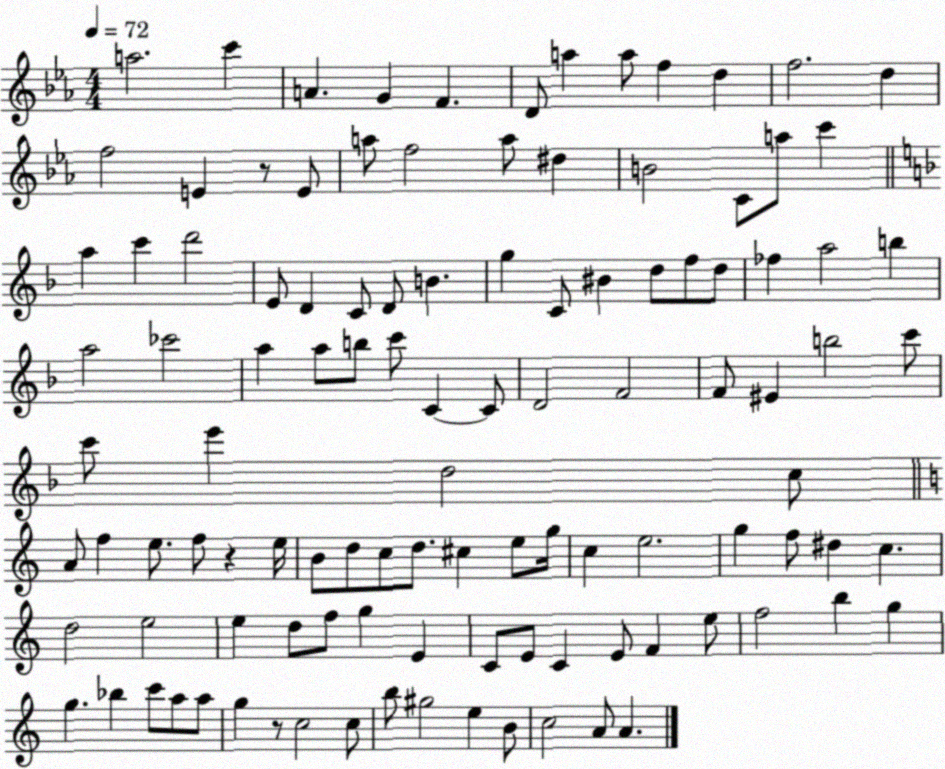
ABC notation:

X:1
T:
M:4/4
L:1/8
Q:1/4=72
K:Eb
=a6 c'2 | =A3 G2 F3 | D =a2 =a f2 d2 | f6 d2 |
f4 =E2 z =E | =a f4 =a ^d2 | =B4 C =a c'2 ||
K:Dm
a2 c'2 d'4 | E D2 C D =B3 | g2 C ^B2 d f d | _f2 a4 =b2 |
a4 _c'4 | a2 a =b c' C2- C | D4 F4 | F ^E2 =b4 c' |
c' e'2 d4 c ||
K:Am
A f2 e3/2 f z2 e/2 | B d c d3/2 ^c2 e g/2 | c2 e6 | g2 f ^d2 c3 |
d4 e4 | e2 d f g2 E2 | C E C2 E F2 e | f4 b2 g2 |
g3 _b2 c' a a | g2 z c4 c | b ^g4 e2 B | c4 A A3 |]